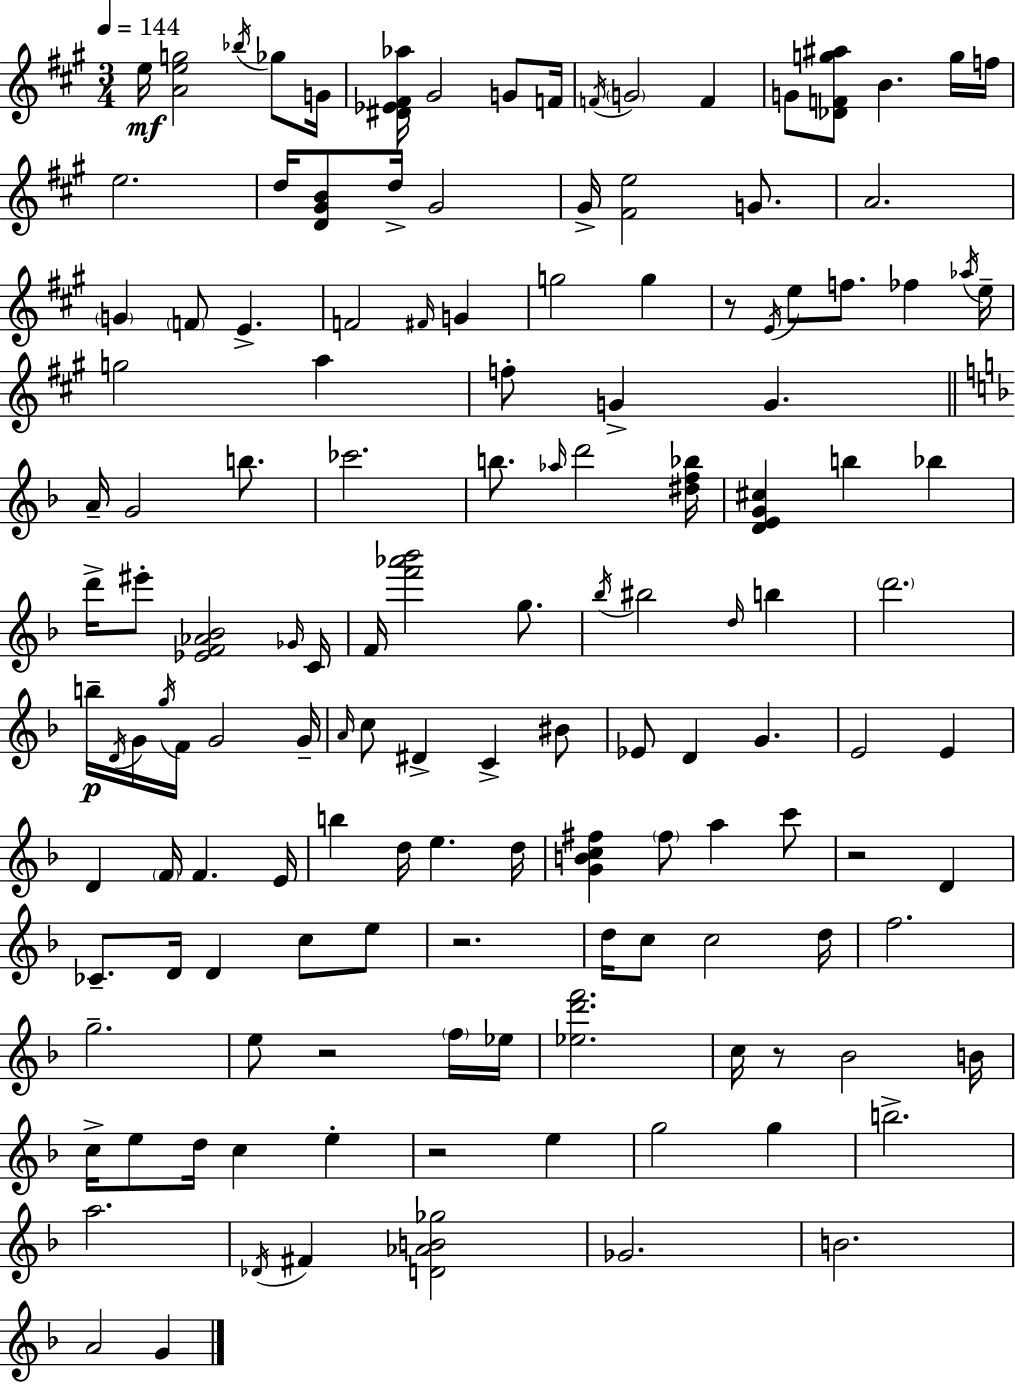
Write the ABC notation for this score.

X:1
T:
M:3/4
L:1/8
Q:1/4=144
K:A
!mf!e/2 [Ae=g]4 {/_b/2} _g =G/2 | [^D_EF_a]/2 G4 =G =F/2 | {/=F/2} =G4 =F2 | =G [_D=F=g^a] B3 =g/2 =f/2 |
e6 | d/2 [DGB] !accent!d/2 G4 | !accent!G/2 [Fe]4 =G3/2 | A6 |
=G2 =F !accent!E3 | =F4 {^F/2} =G2 | =g4 =g2 | z {/E/2} e =f3/2 _f2 {/_a/2} !tenuto!e/2 |
=g4 a2 | .=f !accent!=G2 =G3 ||
K:Dm
!tenuto!A/2 G4 =b3/2 | _c'6 | =b3/2 {_a/2} d'4 [^df_b]/2 | [DEG^c]2 =b2 _b2 |
!accent!d'/2 .^e' [_EF_AB]4 {_G/2} C/2 | F/2 [f'_a'b']4 g3/2 | {/b/2} ^b4 {d/2} =b2 | d'6 |
!p!!tenuto!=b/2 {/D/2} G/2 {/g/2} F/2 G4 !tenuto!G/2 | {A/2} c !accent!^D2 !accent!C2 ^B | _E D2 G3 | E4 E2 |
D2 F/2 F3 E/2 | =b2 d/2 e3 d/2 | [G=Bc^f]2 ^f a2 c' | z4 D2 |
!tenuto!_C3/2 D/2 D2 =c e | z6 | d/2 c c4 d/2 | f6 |
!tenuto!g6 | e z4 f/2 _e/2 | [_ed'f']6 | c/2 z B4 =B/2 |
!accent!c/2 e d/2 c2 .e2 | z4 e2 | g4 g2 | !accent!=b6 |
a6 | {/_D/2} ^F2 [=D_A=B_g]4 | _G6 | =B6 |
A4 G2 |]